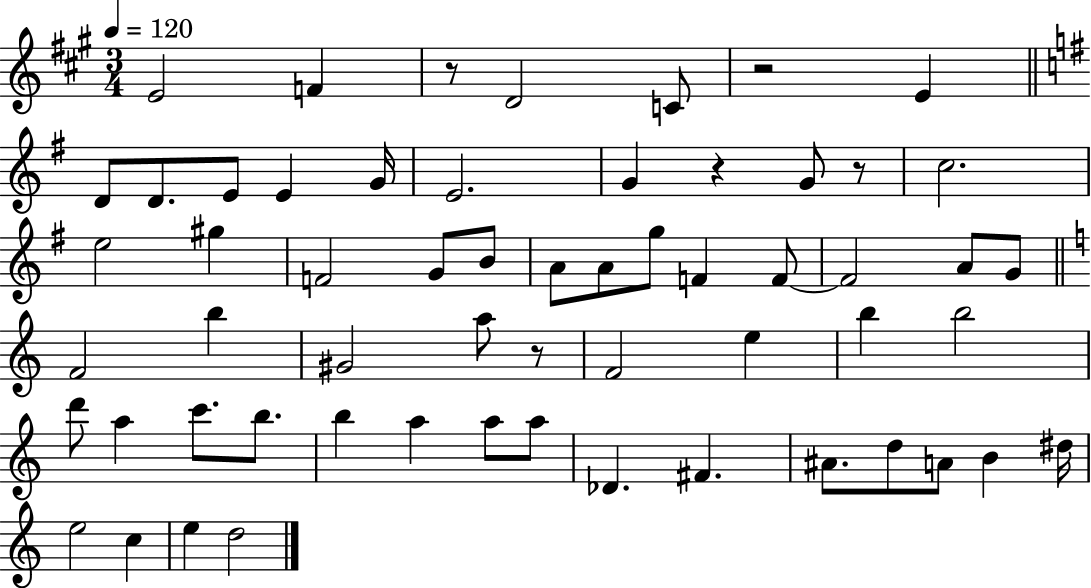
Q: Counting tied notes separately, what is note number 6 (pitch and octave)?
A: D4